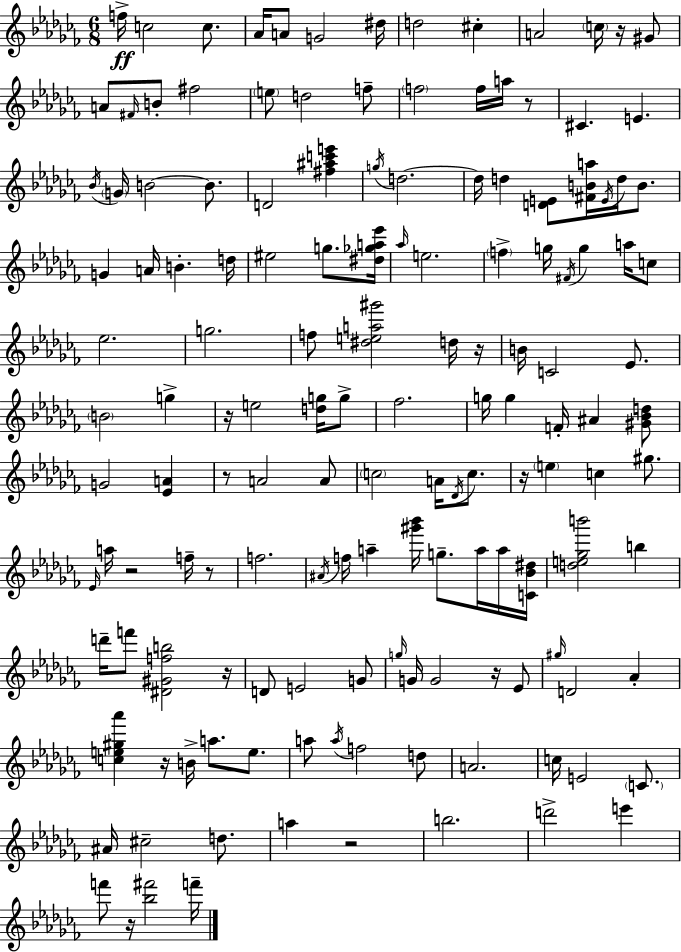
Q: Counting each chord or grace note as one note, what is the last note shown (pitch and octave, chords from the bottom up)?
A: F6